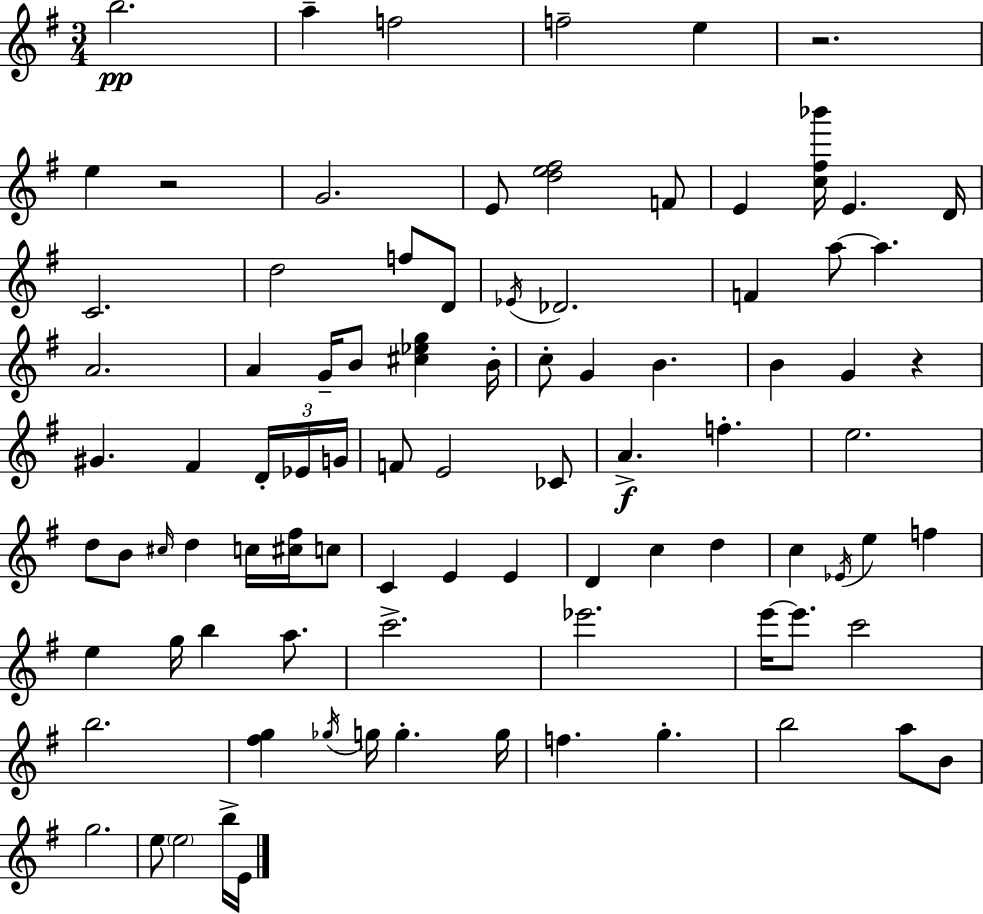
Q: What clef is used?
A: treble